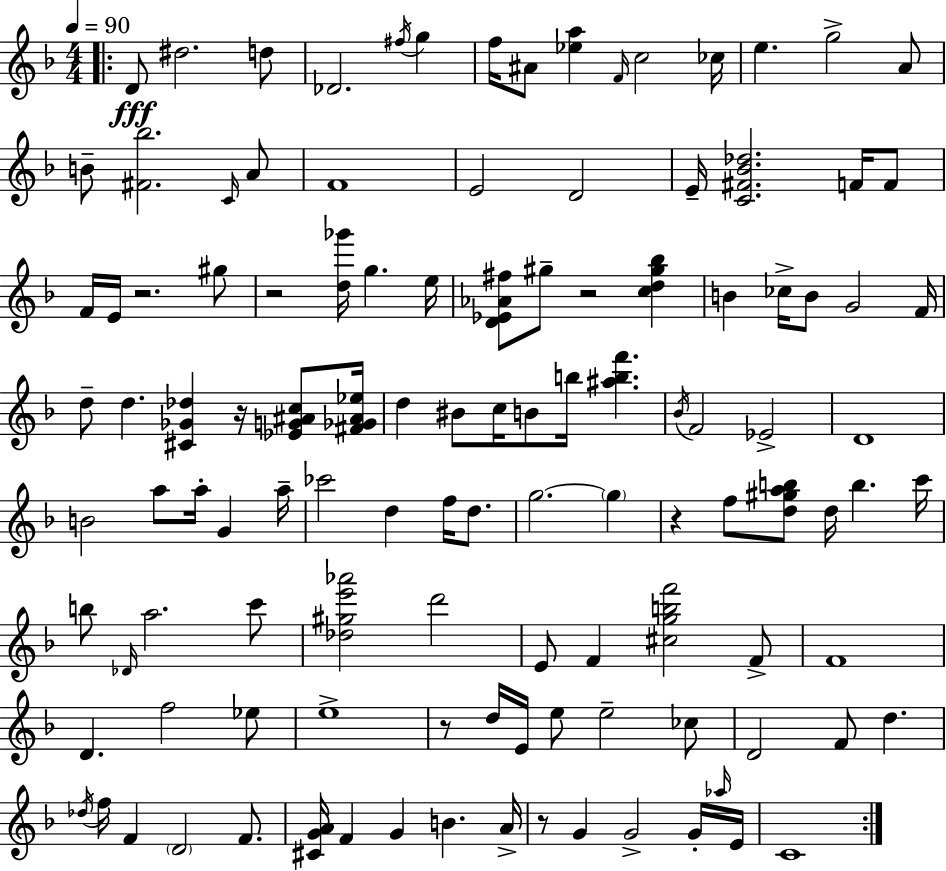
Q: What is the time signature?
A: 4/4